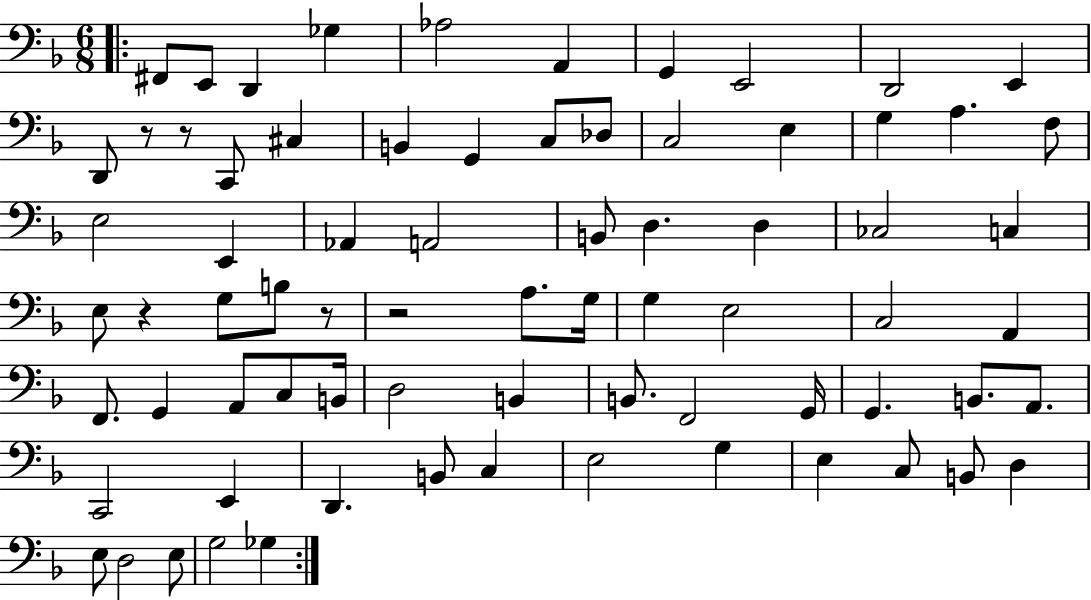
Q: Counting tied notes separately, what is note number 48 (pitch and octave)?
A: B2